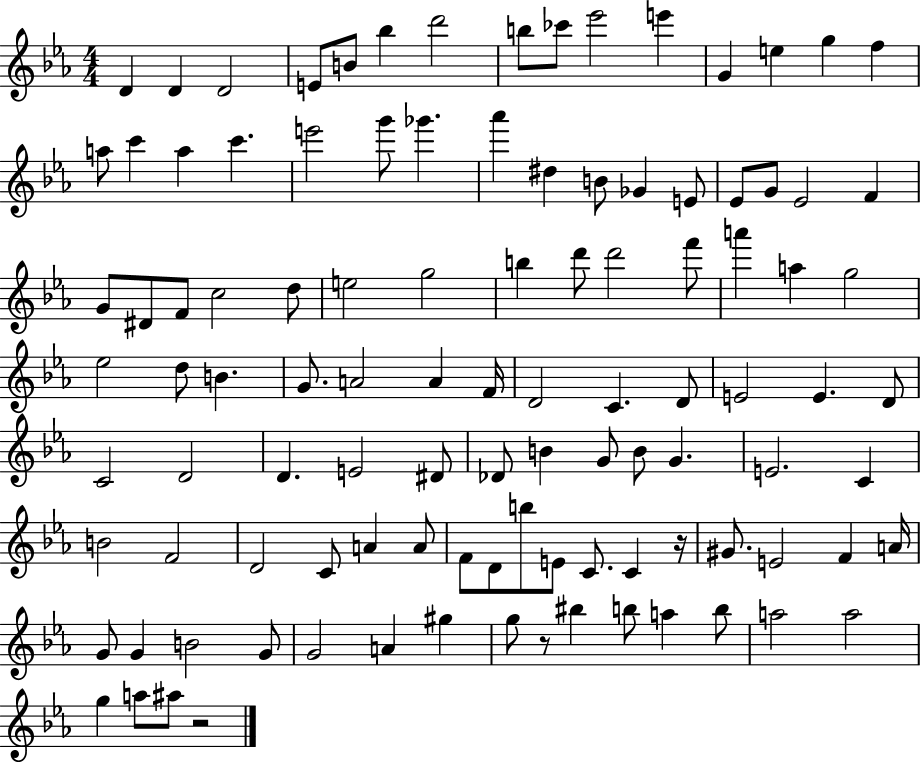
D4/q D4/q D4/h E4/e B4/e Bb5/q D6/h B5/e Cb6/e Eb6/h E6/q G4/q E5/q G5/q F5/q A5/e C6/q A5/q C6/q. E6/h G6/e Gb6/q. Ab6/q D#5/q B4/e Gb4/q E4/e Eb4/e G4/e Eb4/h F4/q G4/e D#4/e F4/e C5/h D5/e E5/h G5/h B5/q D6/e D6/h F6/e A6/q A5/q G5/h Eb5/h D5/e B4/q. G4/e. A4/h A4/q F4/s D4/h C4/q. D4/e E4/h E4/q. D4/e C4/h D4/h D4/q. E4/h D#4/e Db4/e B4/q G4/e B4/e G4/q. E4/h. C4/q B4/h F4/h D4/h C4/e A4/q A4/e F4/e D4/e B5/e E4/e C4/e. C4/q R/s G#4/e. E4/h F4/q A4/s G4/e G4/q B4/h G4/e G4/h A4/q G#5/q G5/e R/e B#5/q B5/e A5/q B5/e A5/h A5/h G5/q A5/e A#5/e R/h